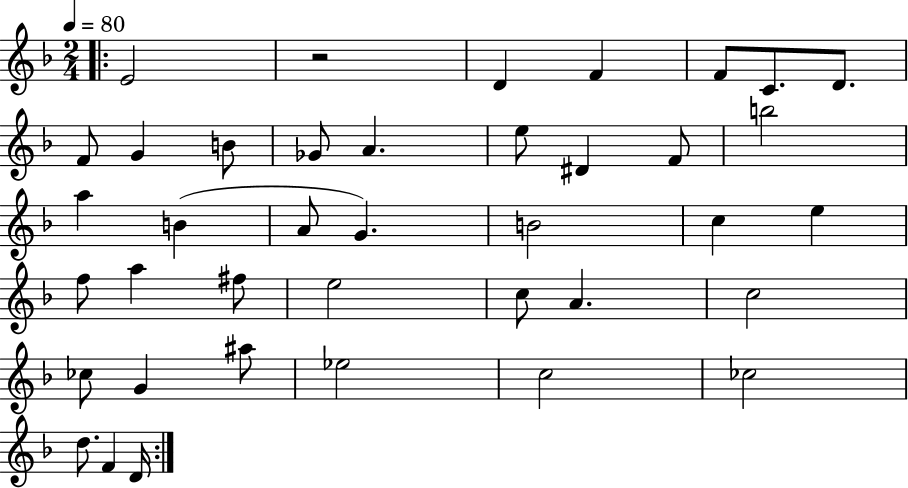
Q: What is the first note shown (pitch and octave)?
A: E4